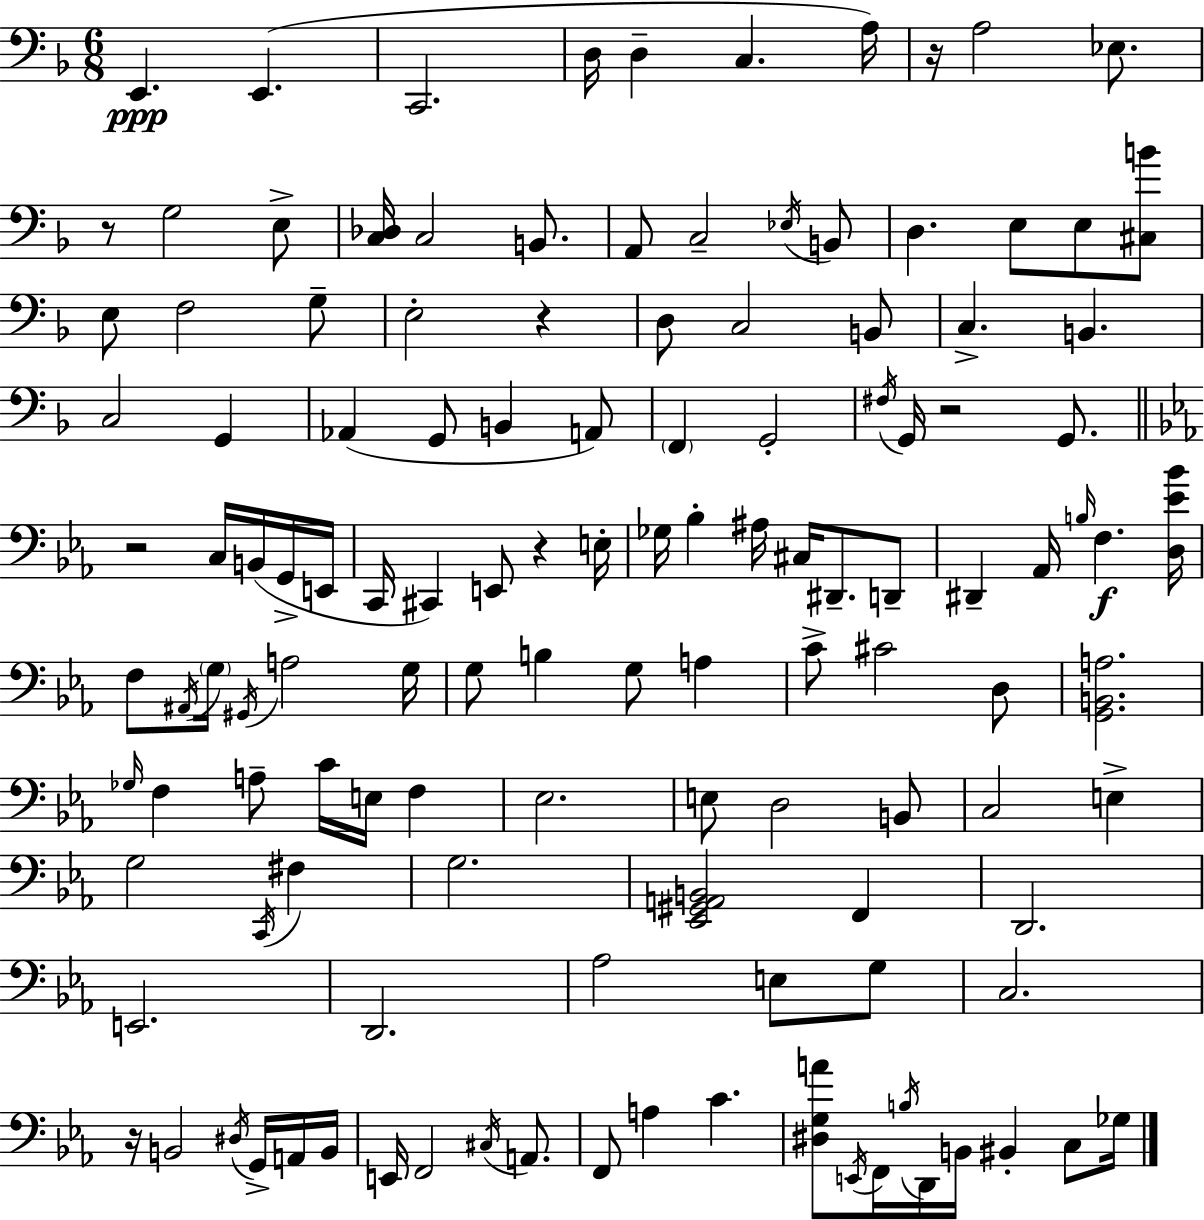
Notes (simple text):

E2/q. E2/q. C2/h. D3/s D3/q C3/q. A3/s R/s A3/h Eb3/e. R/e G3/h E3/e [C3,Db3]/s C3/h B2/e. A2/e C3/h {Eb3/s} B2/e D3/q. E3/e E3/e [C#3,B4]/e E3/e F3/h G3/e E3/h R/q D3/e C3/h B2/e C3/q. B2/q. C3/h G2/q Ab2/q G2/e B2/q A2/e F2/q G2/h {F#3/s} G2/s R/h G2/e. R/h C3/s B2/s G2/s E2/s C2/s C#2/q E2/e R/q E3/s Gb3/s Bb3/q A#3/s C#3/s D#2/e. D2/e D#2/q Ab2/s {B3/s} F3/q. [D3,Eb4,Bb4]/s F3/e {A#2/s} G3/s {G#2/s} A3/h G3/s G3/e B3/q G3/e A3/q C4/e C#4/h D3/e [G2,B2,A3]/h. {Gb3/s} F3/q A3/e C4/s E3/s F3/q Eb3/h. E3/e D3/h B2/e C3/h E3/q G3/h {C2/s} F#3/q G3/h. [Eb2,G#2,A2,B2]/h F2/q D2/h. E2/h. D2/h. Ab3/h E3/e G3/e C3/h. R/s B2/h {D#3/s} G2/s A2/s B2/s E2/s F2/h {C#3/s} A2/e. F2/e A3/q C4/q. [D#3,G3,A4]/e {E2/s} F2/s {B3/s} D2/s B2/s B#2/q C3/e Gb3/s